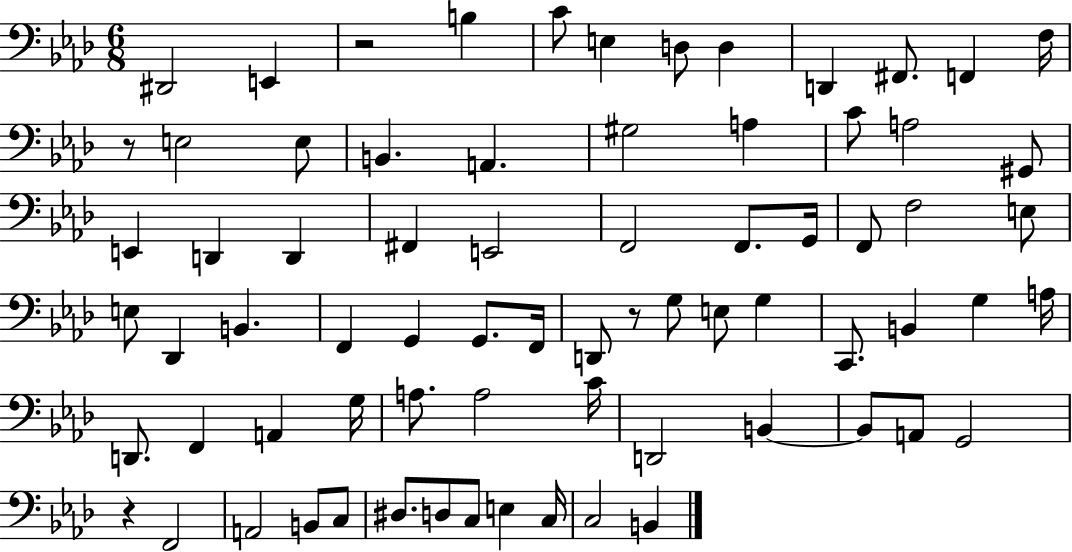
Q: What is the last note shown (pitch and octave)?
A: B2